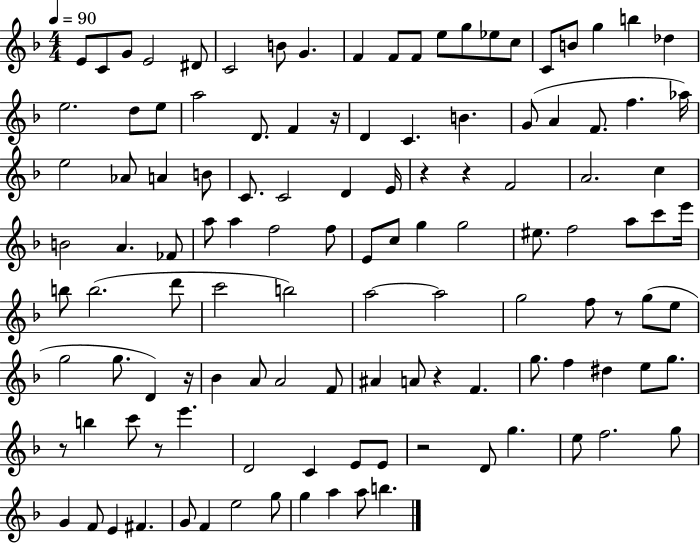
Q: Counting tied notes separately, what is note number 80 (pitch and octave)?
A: A#4